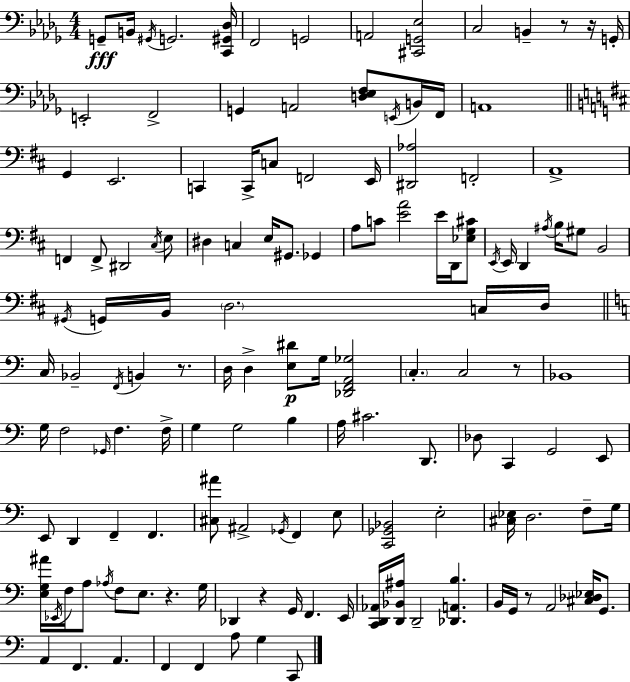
X:1
T:
M:4/4
L:1/8
K:Bbm clef=bass
!fff!!tenuto!=G,, =B,,/2 {/^G,,/2} =G,,6 [C,,^G,,D,]/2 | F,,4 =G,,4 | =A,,4 [^C,,=G,,E,]4 | C,4 !tenuto!=B,,2 z z/2 .=G,,/2 |
.=E,,4 !accent!F,,4 | =G,,2 =A,,4 [=D,E,F,] {/=E,,/2} =B,,/2 F,,/2 | =A,,8 ||
K:D clef=bass
G,,2 E,,6 | =C,,2 !accent!=C,,/2 =C, =F,,4 E,,/2 | [^D,,_A,]4 .=F,,4 | !accent!A,,8 |
=F,,2 !accent!=F,, ^D,,4 {/C,/2} E, | ^D,2 =C,2 E,/2 ^G,,3/2 _G,,2 | A, =C [EA]4 E/2 D,,/2 [_E,G,^C] | {/E,,/2} E,,/2 D,,2 {/^A,/2} B,/2 ^G, B,,4 |
{/^G,,/2} =G,,/2 B,,/2 D,6 =C,/2 D,/2 ||
K:C clef=bass
C,/2 !tenuto!_B,,4 {/F,,/2} =B,,2 z3/2 | D,/2 !accent!D,2 !p![E,^D] G,/2 [_D,,F,,A,,_G,]4 | .C,3 C,4 z | _B,,8 |
G,/2 F,4 {_G,,/2} F,3 !accent!F,/2 | G,2 G,4 B,2 | A,/2 ^C6 D,,3/2 | _D, C,,2 G,,4 E,, |
E,, D,,2 !tenuto!F,,2 F,,3 | [^C,^A] !accent!^A,,4 {/_G,,/2} F,,2 E, | [C,,_G,,_B,,]4 .E,4 | [^C,_E,]/2 D,6 !tenuto!F, G,/2 |
[E,G,^A]/2 {/_E,,/2} F,/2 =A, {/_A,/2} F, =E,3/2 z3 G,/2 | _D,,2 z2 G,,/2 F,,3 E,,/2 | [C,,D,,_A,,]/2 [D,,_B,,^A,]/2 !tenuto!D,,4 [_D,,=A,,=B,]3 | B,,/2 G,,/2 z A,,4 [^C,_D,_E,]/2 G,,3/2 |
A,,2 F,,3 A,,3 | F,,2 F,,2 A, G,2 C,, |]